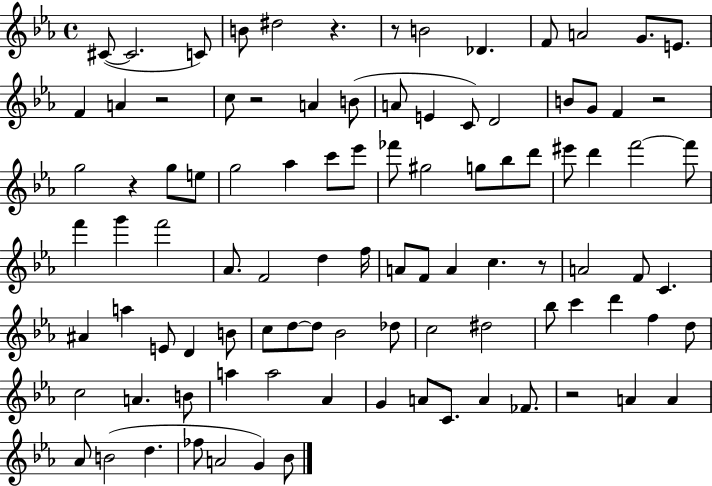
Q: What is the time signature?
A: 4/4